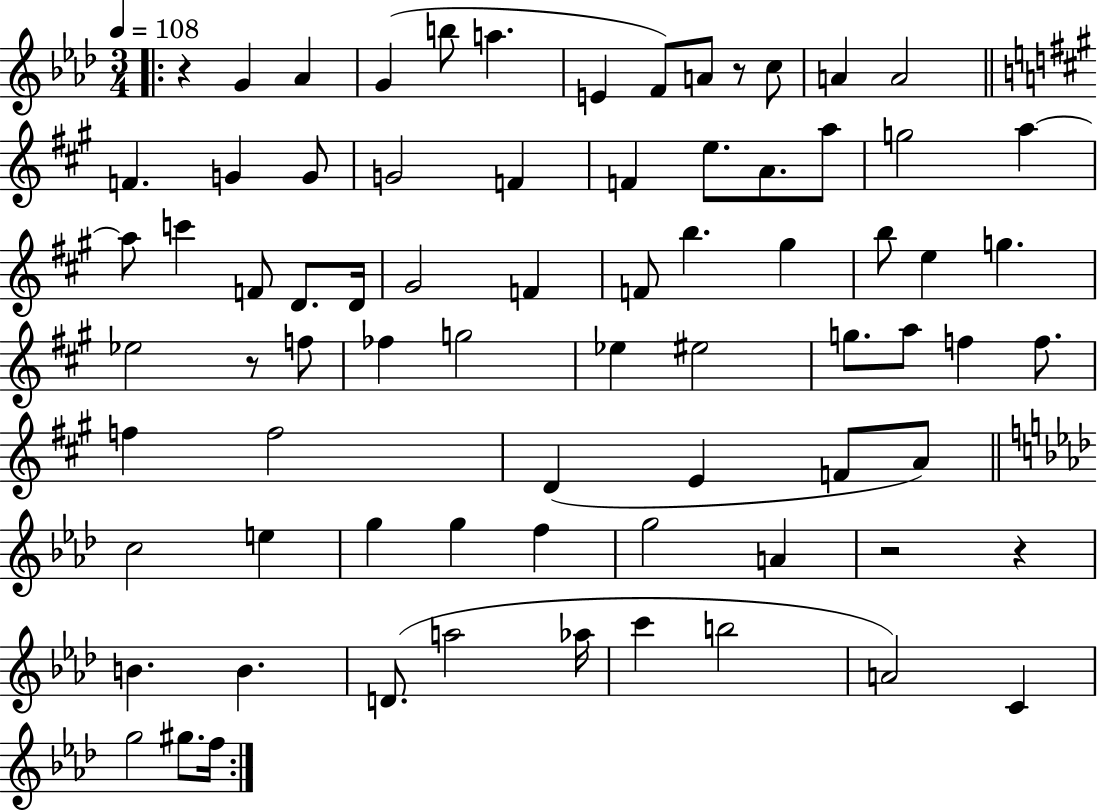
X:1
T:
M:3/4
L:1/8
Q:1/4=108
K:Ab
|: z2 G2 A2 | (G2 =b =a3 | =E2 F) =A z c | =A2 =A4 ||
K:A
=F3 =G2 =G | =G4 =F2 | =F2 e3/2 A3/2 a | =g4 a2- |
a =c'2 =F D3/2 D/2 | G4 =F2 | =F b3 g2 | b e2 =g3 |
_e4 z =f | _f2 =g4 | _e2 ^e4 | =g3/2 a =f2 =f3/2 |
=f2 =f4 | (D2 E2 =F A) ||
K:Ab
c4 =e2 | g2 g2 f2 | g4 =A2 | z4 z2 |
=B3 =B3 | (=D3/2 =a4 _a/2 | c'2 =b4 | =A4) C2 |
g4 ^g3/2 f/2 :|